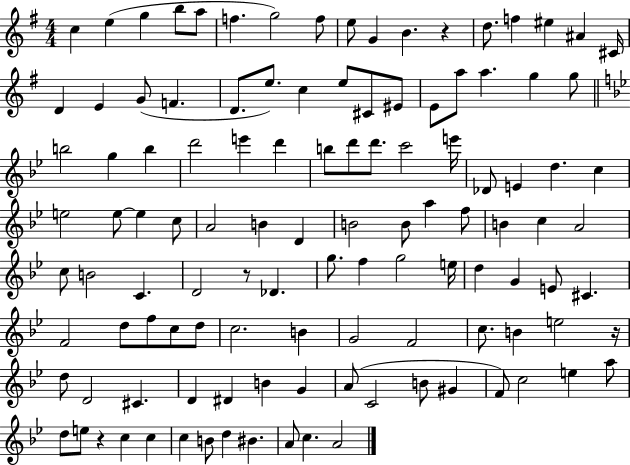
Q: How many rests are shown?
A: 4